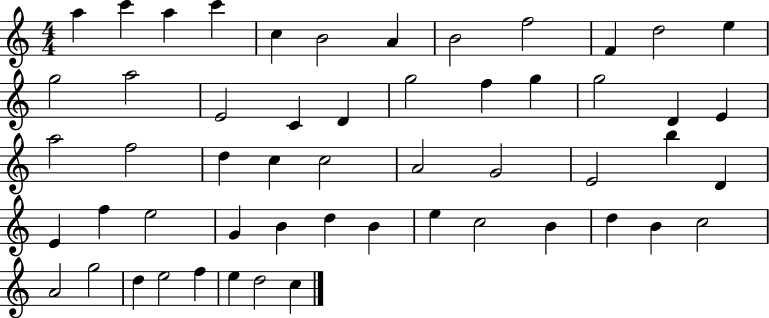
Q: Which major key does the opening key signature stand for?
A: C major